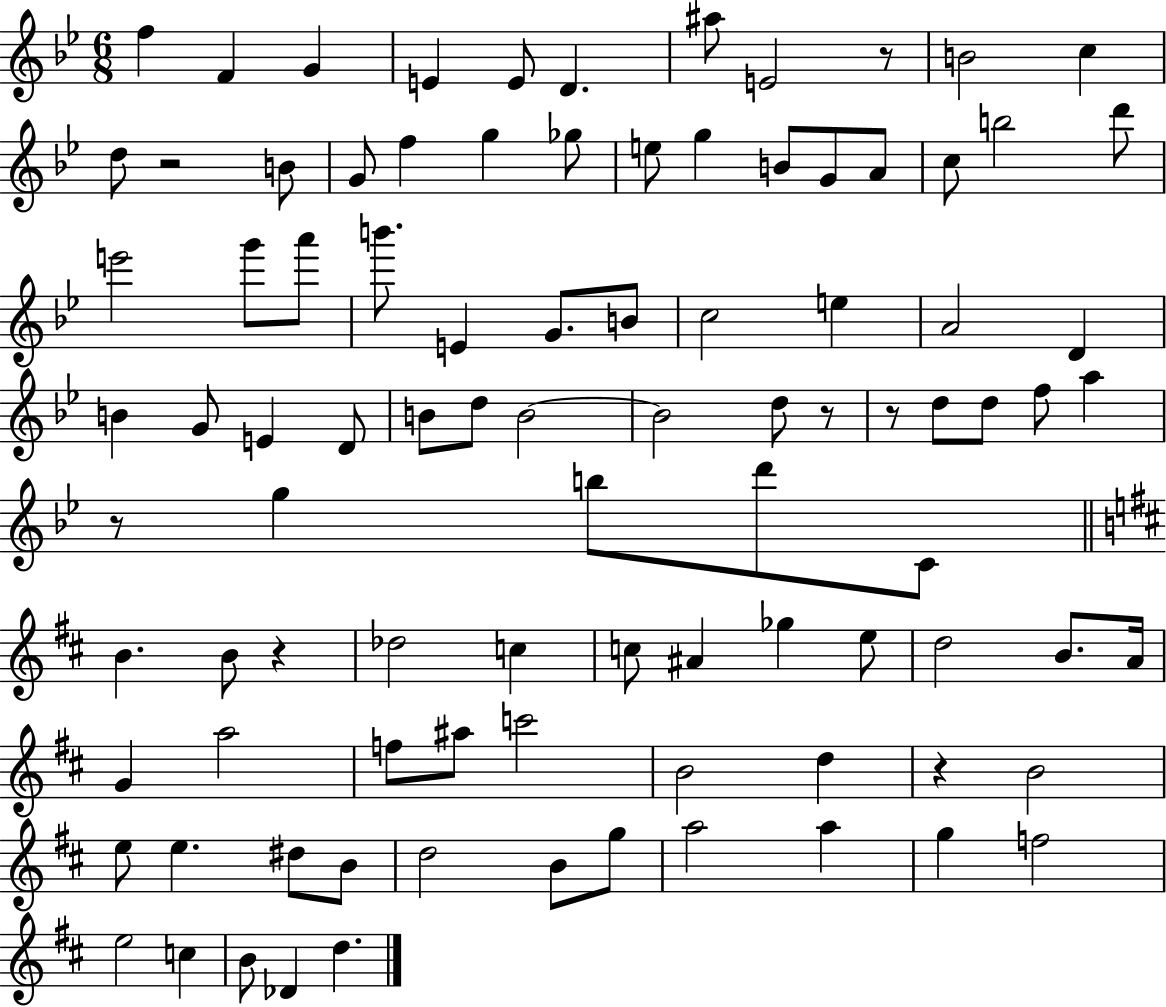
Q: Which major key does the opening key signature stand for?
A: Bb major